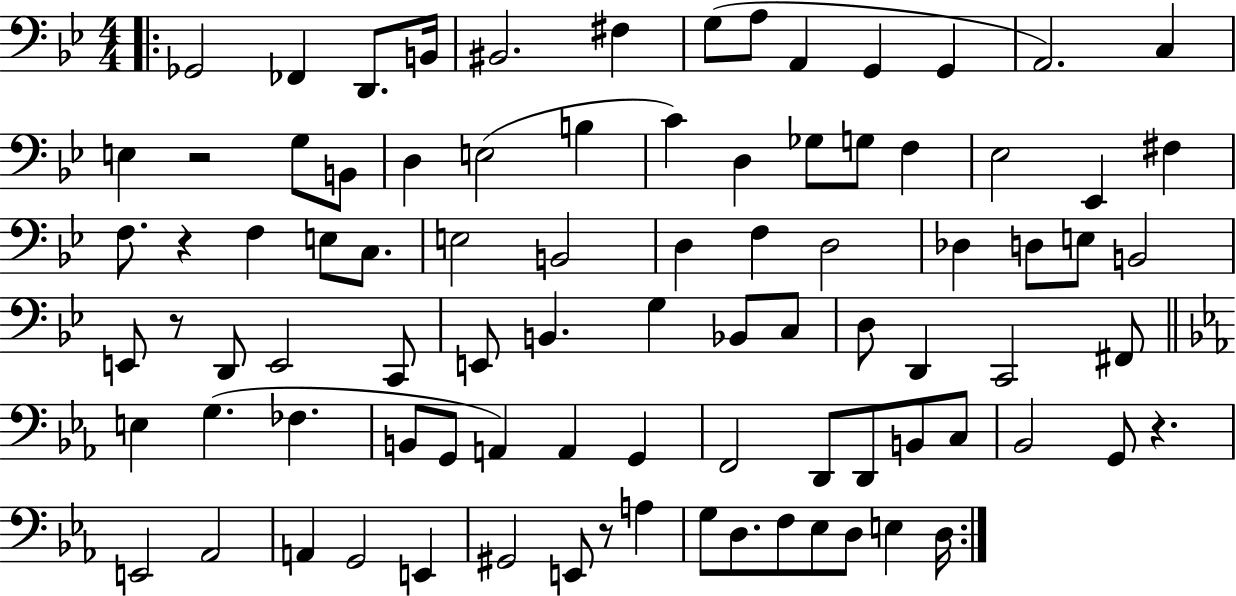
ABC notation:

X:1
T:
M:4/4
L:1/8
K:Bb clef=bass
|: _G,,4 _F,,2 D,,3/2 =B,,/2 | ^B,,6 ^F,2 | (G, A, A,,2 G,,2 G,,2 | A,,6) C,2 |
=E,2 z4 G, =B,, | D,2 (=E,4 =B,2 | C2) D,2 _G, =G, F,2 | E,4 E,,2 ^F,2 |
F,3/2 z2 F,2 =E, C,3/2 | =E,4 =B,,4 | D,2 F,2 D,4 | _D,2 =D, =E, =B,,4 |
=E,, z D,, =E,,4 C,, | =E,, =B,,3 G,2 _B,, C, | D, D,,2 C,,4 ^F,, ||
K:Eb clef=bass
=E,2 (G,3 _F,3 | =B,, G,, =A,,2) =A,,2 G,,2 | F,,4 D,, D,, =B,, C, | B,,4 G,, z3 |
=E,,4 A,,4 | =A,,2 G,,4 =E,,2 | ^G,,4 =E,, z =A,2 | G, D,3/2 F, E, D, =E,2 D,/2 :|